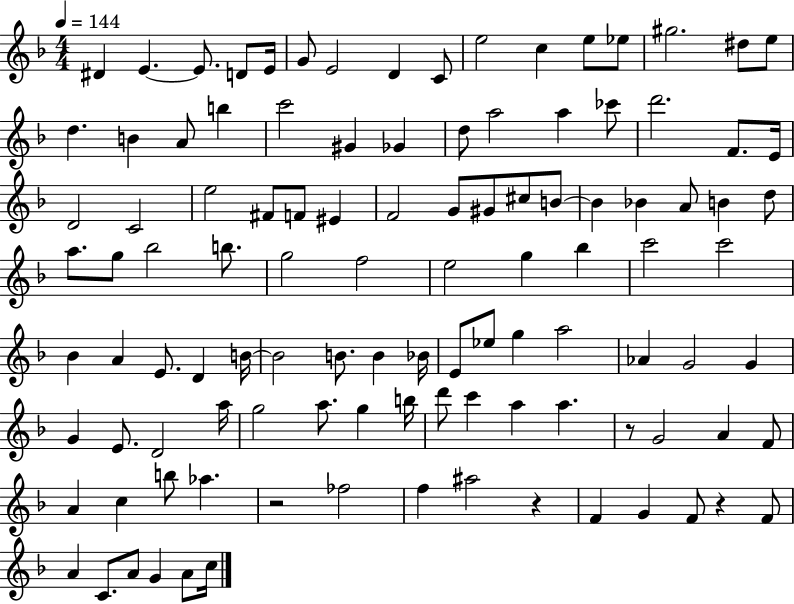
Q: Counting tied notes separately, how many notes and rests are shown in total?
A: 109